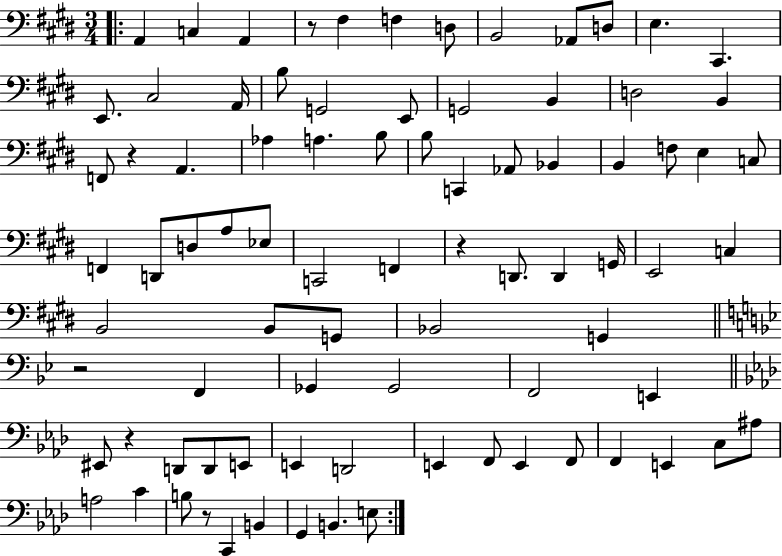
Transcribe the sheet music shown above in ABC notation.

X:1
T:
M:3/4
L:1/8
K:E clef=bass
|: A,,2 =C,2 A,,2 | z F,2 =F,2 =D, | B,,4 _A,, =D, | E,3 C,,3 |
E,,3/2 C,4 A,,/2 | B, =G,,4 E,, | =G,,4 B,,2 | =D,4 B,,2 |
=F,, z2 A,,3 | _A,2 =A,3 B, | B, =C,,2 _A,, _B,,2 | B,,2 =F, E,2 =C, |
=F,,2 =D,, =D, A, _E, | =C,,4 =F,,2 | z2 =D,,3/2 =D,,2 =G,,/2 | E,,4 =C,2 |
B,,4 B,, =G,, | _B,,4 =G,,2 ||
K:Bb clef=bass
z4 F,,2 | _G,,2 _G,,4 | F,,4 =E,,2 ||
K:Fm clef=bass
^E,, z2 =D,, =D,, =E,, | =E,,2 =D,,4 | =E,,2 F,, =E,,2 F,, | F,,2 =E,,2 C, ^A, |
=A,4 C2 | =B, z C,,2 =B,,2 | G,,2 =B,,3 =E, :|